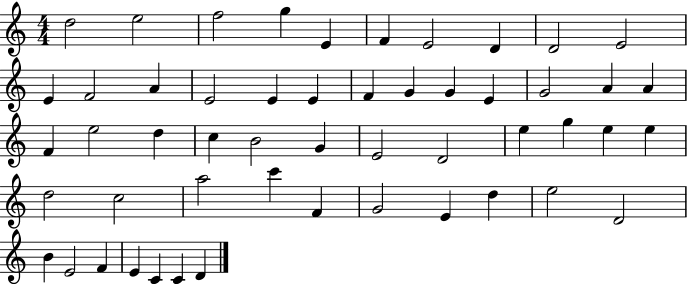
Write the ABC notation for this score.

X:1
T:
M:4/4
L:1/8
K:C
d4 e4 | f4 g2 E2 | F2 E4 D2 | D4 E4 |
E2 F4 A2 | E4 E2 E2 | F2 G2 G2 E2 | G4 A2 A2 |
F2 e4 d2 | c2 B4 G2 | E4 D4 | e2 g2 e2 e2 |
d4 c4 | a4 c'2 F2 | G4 E2 d2 | e4 D4 |
B2 E4 F2 | E2 C2 C2 D2 |]